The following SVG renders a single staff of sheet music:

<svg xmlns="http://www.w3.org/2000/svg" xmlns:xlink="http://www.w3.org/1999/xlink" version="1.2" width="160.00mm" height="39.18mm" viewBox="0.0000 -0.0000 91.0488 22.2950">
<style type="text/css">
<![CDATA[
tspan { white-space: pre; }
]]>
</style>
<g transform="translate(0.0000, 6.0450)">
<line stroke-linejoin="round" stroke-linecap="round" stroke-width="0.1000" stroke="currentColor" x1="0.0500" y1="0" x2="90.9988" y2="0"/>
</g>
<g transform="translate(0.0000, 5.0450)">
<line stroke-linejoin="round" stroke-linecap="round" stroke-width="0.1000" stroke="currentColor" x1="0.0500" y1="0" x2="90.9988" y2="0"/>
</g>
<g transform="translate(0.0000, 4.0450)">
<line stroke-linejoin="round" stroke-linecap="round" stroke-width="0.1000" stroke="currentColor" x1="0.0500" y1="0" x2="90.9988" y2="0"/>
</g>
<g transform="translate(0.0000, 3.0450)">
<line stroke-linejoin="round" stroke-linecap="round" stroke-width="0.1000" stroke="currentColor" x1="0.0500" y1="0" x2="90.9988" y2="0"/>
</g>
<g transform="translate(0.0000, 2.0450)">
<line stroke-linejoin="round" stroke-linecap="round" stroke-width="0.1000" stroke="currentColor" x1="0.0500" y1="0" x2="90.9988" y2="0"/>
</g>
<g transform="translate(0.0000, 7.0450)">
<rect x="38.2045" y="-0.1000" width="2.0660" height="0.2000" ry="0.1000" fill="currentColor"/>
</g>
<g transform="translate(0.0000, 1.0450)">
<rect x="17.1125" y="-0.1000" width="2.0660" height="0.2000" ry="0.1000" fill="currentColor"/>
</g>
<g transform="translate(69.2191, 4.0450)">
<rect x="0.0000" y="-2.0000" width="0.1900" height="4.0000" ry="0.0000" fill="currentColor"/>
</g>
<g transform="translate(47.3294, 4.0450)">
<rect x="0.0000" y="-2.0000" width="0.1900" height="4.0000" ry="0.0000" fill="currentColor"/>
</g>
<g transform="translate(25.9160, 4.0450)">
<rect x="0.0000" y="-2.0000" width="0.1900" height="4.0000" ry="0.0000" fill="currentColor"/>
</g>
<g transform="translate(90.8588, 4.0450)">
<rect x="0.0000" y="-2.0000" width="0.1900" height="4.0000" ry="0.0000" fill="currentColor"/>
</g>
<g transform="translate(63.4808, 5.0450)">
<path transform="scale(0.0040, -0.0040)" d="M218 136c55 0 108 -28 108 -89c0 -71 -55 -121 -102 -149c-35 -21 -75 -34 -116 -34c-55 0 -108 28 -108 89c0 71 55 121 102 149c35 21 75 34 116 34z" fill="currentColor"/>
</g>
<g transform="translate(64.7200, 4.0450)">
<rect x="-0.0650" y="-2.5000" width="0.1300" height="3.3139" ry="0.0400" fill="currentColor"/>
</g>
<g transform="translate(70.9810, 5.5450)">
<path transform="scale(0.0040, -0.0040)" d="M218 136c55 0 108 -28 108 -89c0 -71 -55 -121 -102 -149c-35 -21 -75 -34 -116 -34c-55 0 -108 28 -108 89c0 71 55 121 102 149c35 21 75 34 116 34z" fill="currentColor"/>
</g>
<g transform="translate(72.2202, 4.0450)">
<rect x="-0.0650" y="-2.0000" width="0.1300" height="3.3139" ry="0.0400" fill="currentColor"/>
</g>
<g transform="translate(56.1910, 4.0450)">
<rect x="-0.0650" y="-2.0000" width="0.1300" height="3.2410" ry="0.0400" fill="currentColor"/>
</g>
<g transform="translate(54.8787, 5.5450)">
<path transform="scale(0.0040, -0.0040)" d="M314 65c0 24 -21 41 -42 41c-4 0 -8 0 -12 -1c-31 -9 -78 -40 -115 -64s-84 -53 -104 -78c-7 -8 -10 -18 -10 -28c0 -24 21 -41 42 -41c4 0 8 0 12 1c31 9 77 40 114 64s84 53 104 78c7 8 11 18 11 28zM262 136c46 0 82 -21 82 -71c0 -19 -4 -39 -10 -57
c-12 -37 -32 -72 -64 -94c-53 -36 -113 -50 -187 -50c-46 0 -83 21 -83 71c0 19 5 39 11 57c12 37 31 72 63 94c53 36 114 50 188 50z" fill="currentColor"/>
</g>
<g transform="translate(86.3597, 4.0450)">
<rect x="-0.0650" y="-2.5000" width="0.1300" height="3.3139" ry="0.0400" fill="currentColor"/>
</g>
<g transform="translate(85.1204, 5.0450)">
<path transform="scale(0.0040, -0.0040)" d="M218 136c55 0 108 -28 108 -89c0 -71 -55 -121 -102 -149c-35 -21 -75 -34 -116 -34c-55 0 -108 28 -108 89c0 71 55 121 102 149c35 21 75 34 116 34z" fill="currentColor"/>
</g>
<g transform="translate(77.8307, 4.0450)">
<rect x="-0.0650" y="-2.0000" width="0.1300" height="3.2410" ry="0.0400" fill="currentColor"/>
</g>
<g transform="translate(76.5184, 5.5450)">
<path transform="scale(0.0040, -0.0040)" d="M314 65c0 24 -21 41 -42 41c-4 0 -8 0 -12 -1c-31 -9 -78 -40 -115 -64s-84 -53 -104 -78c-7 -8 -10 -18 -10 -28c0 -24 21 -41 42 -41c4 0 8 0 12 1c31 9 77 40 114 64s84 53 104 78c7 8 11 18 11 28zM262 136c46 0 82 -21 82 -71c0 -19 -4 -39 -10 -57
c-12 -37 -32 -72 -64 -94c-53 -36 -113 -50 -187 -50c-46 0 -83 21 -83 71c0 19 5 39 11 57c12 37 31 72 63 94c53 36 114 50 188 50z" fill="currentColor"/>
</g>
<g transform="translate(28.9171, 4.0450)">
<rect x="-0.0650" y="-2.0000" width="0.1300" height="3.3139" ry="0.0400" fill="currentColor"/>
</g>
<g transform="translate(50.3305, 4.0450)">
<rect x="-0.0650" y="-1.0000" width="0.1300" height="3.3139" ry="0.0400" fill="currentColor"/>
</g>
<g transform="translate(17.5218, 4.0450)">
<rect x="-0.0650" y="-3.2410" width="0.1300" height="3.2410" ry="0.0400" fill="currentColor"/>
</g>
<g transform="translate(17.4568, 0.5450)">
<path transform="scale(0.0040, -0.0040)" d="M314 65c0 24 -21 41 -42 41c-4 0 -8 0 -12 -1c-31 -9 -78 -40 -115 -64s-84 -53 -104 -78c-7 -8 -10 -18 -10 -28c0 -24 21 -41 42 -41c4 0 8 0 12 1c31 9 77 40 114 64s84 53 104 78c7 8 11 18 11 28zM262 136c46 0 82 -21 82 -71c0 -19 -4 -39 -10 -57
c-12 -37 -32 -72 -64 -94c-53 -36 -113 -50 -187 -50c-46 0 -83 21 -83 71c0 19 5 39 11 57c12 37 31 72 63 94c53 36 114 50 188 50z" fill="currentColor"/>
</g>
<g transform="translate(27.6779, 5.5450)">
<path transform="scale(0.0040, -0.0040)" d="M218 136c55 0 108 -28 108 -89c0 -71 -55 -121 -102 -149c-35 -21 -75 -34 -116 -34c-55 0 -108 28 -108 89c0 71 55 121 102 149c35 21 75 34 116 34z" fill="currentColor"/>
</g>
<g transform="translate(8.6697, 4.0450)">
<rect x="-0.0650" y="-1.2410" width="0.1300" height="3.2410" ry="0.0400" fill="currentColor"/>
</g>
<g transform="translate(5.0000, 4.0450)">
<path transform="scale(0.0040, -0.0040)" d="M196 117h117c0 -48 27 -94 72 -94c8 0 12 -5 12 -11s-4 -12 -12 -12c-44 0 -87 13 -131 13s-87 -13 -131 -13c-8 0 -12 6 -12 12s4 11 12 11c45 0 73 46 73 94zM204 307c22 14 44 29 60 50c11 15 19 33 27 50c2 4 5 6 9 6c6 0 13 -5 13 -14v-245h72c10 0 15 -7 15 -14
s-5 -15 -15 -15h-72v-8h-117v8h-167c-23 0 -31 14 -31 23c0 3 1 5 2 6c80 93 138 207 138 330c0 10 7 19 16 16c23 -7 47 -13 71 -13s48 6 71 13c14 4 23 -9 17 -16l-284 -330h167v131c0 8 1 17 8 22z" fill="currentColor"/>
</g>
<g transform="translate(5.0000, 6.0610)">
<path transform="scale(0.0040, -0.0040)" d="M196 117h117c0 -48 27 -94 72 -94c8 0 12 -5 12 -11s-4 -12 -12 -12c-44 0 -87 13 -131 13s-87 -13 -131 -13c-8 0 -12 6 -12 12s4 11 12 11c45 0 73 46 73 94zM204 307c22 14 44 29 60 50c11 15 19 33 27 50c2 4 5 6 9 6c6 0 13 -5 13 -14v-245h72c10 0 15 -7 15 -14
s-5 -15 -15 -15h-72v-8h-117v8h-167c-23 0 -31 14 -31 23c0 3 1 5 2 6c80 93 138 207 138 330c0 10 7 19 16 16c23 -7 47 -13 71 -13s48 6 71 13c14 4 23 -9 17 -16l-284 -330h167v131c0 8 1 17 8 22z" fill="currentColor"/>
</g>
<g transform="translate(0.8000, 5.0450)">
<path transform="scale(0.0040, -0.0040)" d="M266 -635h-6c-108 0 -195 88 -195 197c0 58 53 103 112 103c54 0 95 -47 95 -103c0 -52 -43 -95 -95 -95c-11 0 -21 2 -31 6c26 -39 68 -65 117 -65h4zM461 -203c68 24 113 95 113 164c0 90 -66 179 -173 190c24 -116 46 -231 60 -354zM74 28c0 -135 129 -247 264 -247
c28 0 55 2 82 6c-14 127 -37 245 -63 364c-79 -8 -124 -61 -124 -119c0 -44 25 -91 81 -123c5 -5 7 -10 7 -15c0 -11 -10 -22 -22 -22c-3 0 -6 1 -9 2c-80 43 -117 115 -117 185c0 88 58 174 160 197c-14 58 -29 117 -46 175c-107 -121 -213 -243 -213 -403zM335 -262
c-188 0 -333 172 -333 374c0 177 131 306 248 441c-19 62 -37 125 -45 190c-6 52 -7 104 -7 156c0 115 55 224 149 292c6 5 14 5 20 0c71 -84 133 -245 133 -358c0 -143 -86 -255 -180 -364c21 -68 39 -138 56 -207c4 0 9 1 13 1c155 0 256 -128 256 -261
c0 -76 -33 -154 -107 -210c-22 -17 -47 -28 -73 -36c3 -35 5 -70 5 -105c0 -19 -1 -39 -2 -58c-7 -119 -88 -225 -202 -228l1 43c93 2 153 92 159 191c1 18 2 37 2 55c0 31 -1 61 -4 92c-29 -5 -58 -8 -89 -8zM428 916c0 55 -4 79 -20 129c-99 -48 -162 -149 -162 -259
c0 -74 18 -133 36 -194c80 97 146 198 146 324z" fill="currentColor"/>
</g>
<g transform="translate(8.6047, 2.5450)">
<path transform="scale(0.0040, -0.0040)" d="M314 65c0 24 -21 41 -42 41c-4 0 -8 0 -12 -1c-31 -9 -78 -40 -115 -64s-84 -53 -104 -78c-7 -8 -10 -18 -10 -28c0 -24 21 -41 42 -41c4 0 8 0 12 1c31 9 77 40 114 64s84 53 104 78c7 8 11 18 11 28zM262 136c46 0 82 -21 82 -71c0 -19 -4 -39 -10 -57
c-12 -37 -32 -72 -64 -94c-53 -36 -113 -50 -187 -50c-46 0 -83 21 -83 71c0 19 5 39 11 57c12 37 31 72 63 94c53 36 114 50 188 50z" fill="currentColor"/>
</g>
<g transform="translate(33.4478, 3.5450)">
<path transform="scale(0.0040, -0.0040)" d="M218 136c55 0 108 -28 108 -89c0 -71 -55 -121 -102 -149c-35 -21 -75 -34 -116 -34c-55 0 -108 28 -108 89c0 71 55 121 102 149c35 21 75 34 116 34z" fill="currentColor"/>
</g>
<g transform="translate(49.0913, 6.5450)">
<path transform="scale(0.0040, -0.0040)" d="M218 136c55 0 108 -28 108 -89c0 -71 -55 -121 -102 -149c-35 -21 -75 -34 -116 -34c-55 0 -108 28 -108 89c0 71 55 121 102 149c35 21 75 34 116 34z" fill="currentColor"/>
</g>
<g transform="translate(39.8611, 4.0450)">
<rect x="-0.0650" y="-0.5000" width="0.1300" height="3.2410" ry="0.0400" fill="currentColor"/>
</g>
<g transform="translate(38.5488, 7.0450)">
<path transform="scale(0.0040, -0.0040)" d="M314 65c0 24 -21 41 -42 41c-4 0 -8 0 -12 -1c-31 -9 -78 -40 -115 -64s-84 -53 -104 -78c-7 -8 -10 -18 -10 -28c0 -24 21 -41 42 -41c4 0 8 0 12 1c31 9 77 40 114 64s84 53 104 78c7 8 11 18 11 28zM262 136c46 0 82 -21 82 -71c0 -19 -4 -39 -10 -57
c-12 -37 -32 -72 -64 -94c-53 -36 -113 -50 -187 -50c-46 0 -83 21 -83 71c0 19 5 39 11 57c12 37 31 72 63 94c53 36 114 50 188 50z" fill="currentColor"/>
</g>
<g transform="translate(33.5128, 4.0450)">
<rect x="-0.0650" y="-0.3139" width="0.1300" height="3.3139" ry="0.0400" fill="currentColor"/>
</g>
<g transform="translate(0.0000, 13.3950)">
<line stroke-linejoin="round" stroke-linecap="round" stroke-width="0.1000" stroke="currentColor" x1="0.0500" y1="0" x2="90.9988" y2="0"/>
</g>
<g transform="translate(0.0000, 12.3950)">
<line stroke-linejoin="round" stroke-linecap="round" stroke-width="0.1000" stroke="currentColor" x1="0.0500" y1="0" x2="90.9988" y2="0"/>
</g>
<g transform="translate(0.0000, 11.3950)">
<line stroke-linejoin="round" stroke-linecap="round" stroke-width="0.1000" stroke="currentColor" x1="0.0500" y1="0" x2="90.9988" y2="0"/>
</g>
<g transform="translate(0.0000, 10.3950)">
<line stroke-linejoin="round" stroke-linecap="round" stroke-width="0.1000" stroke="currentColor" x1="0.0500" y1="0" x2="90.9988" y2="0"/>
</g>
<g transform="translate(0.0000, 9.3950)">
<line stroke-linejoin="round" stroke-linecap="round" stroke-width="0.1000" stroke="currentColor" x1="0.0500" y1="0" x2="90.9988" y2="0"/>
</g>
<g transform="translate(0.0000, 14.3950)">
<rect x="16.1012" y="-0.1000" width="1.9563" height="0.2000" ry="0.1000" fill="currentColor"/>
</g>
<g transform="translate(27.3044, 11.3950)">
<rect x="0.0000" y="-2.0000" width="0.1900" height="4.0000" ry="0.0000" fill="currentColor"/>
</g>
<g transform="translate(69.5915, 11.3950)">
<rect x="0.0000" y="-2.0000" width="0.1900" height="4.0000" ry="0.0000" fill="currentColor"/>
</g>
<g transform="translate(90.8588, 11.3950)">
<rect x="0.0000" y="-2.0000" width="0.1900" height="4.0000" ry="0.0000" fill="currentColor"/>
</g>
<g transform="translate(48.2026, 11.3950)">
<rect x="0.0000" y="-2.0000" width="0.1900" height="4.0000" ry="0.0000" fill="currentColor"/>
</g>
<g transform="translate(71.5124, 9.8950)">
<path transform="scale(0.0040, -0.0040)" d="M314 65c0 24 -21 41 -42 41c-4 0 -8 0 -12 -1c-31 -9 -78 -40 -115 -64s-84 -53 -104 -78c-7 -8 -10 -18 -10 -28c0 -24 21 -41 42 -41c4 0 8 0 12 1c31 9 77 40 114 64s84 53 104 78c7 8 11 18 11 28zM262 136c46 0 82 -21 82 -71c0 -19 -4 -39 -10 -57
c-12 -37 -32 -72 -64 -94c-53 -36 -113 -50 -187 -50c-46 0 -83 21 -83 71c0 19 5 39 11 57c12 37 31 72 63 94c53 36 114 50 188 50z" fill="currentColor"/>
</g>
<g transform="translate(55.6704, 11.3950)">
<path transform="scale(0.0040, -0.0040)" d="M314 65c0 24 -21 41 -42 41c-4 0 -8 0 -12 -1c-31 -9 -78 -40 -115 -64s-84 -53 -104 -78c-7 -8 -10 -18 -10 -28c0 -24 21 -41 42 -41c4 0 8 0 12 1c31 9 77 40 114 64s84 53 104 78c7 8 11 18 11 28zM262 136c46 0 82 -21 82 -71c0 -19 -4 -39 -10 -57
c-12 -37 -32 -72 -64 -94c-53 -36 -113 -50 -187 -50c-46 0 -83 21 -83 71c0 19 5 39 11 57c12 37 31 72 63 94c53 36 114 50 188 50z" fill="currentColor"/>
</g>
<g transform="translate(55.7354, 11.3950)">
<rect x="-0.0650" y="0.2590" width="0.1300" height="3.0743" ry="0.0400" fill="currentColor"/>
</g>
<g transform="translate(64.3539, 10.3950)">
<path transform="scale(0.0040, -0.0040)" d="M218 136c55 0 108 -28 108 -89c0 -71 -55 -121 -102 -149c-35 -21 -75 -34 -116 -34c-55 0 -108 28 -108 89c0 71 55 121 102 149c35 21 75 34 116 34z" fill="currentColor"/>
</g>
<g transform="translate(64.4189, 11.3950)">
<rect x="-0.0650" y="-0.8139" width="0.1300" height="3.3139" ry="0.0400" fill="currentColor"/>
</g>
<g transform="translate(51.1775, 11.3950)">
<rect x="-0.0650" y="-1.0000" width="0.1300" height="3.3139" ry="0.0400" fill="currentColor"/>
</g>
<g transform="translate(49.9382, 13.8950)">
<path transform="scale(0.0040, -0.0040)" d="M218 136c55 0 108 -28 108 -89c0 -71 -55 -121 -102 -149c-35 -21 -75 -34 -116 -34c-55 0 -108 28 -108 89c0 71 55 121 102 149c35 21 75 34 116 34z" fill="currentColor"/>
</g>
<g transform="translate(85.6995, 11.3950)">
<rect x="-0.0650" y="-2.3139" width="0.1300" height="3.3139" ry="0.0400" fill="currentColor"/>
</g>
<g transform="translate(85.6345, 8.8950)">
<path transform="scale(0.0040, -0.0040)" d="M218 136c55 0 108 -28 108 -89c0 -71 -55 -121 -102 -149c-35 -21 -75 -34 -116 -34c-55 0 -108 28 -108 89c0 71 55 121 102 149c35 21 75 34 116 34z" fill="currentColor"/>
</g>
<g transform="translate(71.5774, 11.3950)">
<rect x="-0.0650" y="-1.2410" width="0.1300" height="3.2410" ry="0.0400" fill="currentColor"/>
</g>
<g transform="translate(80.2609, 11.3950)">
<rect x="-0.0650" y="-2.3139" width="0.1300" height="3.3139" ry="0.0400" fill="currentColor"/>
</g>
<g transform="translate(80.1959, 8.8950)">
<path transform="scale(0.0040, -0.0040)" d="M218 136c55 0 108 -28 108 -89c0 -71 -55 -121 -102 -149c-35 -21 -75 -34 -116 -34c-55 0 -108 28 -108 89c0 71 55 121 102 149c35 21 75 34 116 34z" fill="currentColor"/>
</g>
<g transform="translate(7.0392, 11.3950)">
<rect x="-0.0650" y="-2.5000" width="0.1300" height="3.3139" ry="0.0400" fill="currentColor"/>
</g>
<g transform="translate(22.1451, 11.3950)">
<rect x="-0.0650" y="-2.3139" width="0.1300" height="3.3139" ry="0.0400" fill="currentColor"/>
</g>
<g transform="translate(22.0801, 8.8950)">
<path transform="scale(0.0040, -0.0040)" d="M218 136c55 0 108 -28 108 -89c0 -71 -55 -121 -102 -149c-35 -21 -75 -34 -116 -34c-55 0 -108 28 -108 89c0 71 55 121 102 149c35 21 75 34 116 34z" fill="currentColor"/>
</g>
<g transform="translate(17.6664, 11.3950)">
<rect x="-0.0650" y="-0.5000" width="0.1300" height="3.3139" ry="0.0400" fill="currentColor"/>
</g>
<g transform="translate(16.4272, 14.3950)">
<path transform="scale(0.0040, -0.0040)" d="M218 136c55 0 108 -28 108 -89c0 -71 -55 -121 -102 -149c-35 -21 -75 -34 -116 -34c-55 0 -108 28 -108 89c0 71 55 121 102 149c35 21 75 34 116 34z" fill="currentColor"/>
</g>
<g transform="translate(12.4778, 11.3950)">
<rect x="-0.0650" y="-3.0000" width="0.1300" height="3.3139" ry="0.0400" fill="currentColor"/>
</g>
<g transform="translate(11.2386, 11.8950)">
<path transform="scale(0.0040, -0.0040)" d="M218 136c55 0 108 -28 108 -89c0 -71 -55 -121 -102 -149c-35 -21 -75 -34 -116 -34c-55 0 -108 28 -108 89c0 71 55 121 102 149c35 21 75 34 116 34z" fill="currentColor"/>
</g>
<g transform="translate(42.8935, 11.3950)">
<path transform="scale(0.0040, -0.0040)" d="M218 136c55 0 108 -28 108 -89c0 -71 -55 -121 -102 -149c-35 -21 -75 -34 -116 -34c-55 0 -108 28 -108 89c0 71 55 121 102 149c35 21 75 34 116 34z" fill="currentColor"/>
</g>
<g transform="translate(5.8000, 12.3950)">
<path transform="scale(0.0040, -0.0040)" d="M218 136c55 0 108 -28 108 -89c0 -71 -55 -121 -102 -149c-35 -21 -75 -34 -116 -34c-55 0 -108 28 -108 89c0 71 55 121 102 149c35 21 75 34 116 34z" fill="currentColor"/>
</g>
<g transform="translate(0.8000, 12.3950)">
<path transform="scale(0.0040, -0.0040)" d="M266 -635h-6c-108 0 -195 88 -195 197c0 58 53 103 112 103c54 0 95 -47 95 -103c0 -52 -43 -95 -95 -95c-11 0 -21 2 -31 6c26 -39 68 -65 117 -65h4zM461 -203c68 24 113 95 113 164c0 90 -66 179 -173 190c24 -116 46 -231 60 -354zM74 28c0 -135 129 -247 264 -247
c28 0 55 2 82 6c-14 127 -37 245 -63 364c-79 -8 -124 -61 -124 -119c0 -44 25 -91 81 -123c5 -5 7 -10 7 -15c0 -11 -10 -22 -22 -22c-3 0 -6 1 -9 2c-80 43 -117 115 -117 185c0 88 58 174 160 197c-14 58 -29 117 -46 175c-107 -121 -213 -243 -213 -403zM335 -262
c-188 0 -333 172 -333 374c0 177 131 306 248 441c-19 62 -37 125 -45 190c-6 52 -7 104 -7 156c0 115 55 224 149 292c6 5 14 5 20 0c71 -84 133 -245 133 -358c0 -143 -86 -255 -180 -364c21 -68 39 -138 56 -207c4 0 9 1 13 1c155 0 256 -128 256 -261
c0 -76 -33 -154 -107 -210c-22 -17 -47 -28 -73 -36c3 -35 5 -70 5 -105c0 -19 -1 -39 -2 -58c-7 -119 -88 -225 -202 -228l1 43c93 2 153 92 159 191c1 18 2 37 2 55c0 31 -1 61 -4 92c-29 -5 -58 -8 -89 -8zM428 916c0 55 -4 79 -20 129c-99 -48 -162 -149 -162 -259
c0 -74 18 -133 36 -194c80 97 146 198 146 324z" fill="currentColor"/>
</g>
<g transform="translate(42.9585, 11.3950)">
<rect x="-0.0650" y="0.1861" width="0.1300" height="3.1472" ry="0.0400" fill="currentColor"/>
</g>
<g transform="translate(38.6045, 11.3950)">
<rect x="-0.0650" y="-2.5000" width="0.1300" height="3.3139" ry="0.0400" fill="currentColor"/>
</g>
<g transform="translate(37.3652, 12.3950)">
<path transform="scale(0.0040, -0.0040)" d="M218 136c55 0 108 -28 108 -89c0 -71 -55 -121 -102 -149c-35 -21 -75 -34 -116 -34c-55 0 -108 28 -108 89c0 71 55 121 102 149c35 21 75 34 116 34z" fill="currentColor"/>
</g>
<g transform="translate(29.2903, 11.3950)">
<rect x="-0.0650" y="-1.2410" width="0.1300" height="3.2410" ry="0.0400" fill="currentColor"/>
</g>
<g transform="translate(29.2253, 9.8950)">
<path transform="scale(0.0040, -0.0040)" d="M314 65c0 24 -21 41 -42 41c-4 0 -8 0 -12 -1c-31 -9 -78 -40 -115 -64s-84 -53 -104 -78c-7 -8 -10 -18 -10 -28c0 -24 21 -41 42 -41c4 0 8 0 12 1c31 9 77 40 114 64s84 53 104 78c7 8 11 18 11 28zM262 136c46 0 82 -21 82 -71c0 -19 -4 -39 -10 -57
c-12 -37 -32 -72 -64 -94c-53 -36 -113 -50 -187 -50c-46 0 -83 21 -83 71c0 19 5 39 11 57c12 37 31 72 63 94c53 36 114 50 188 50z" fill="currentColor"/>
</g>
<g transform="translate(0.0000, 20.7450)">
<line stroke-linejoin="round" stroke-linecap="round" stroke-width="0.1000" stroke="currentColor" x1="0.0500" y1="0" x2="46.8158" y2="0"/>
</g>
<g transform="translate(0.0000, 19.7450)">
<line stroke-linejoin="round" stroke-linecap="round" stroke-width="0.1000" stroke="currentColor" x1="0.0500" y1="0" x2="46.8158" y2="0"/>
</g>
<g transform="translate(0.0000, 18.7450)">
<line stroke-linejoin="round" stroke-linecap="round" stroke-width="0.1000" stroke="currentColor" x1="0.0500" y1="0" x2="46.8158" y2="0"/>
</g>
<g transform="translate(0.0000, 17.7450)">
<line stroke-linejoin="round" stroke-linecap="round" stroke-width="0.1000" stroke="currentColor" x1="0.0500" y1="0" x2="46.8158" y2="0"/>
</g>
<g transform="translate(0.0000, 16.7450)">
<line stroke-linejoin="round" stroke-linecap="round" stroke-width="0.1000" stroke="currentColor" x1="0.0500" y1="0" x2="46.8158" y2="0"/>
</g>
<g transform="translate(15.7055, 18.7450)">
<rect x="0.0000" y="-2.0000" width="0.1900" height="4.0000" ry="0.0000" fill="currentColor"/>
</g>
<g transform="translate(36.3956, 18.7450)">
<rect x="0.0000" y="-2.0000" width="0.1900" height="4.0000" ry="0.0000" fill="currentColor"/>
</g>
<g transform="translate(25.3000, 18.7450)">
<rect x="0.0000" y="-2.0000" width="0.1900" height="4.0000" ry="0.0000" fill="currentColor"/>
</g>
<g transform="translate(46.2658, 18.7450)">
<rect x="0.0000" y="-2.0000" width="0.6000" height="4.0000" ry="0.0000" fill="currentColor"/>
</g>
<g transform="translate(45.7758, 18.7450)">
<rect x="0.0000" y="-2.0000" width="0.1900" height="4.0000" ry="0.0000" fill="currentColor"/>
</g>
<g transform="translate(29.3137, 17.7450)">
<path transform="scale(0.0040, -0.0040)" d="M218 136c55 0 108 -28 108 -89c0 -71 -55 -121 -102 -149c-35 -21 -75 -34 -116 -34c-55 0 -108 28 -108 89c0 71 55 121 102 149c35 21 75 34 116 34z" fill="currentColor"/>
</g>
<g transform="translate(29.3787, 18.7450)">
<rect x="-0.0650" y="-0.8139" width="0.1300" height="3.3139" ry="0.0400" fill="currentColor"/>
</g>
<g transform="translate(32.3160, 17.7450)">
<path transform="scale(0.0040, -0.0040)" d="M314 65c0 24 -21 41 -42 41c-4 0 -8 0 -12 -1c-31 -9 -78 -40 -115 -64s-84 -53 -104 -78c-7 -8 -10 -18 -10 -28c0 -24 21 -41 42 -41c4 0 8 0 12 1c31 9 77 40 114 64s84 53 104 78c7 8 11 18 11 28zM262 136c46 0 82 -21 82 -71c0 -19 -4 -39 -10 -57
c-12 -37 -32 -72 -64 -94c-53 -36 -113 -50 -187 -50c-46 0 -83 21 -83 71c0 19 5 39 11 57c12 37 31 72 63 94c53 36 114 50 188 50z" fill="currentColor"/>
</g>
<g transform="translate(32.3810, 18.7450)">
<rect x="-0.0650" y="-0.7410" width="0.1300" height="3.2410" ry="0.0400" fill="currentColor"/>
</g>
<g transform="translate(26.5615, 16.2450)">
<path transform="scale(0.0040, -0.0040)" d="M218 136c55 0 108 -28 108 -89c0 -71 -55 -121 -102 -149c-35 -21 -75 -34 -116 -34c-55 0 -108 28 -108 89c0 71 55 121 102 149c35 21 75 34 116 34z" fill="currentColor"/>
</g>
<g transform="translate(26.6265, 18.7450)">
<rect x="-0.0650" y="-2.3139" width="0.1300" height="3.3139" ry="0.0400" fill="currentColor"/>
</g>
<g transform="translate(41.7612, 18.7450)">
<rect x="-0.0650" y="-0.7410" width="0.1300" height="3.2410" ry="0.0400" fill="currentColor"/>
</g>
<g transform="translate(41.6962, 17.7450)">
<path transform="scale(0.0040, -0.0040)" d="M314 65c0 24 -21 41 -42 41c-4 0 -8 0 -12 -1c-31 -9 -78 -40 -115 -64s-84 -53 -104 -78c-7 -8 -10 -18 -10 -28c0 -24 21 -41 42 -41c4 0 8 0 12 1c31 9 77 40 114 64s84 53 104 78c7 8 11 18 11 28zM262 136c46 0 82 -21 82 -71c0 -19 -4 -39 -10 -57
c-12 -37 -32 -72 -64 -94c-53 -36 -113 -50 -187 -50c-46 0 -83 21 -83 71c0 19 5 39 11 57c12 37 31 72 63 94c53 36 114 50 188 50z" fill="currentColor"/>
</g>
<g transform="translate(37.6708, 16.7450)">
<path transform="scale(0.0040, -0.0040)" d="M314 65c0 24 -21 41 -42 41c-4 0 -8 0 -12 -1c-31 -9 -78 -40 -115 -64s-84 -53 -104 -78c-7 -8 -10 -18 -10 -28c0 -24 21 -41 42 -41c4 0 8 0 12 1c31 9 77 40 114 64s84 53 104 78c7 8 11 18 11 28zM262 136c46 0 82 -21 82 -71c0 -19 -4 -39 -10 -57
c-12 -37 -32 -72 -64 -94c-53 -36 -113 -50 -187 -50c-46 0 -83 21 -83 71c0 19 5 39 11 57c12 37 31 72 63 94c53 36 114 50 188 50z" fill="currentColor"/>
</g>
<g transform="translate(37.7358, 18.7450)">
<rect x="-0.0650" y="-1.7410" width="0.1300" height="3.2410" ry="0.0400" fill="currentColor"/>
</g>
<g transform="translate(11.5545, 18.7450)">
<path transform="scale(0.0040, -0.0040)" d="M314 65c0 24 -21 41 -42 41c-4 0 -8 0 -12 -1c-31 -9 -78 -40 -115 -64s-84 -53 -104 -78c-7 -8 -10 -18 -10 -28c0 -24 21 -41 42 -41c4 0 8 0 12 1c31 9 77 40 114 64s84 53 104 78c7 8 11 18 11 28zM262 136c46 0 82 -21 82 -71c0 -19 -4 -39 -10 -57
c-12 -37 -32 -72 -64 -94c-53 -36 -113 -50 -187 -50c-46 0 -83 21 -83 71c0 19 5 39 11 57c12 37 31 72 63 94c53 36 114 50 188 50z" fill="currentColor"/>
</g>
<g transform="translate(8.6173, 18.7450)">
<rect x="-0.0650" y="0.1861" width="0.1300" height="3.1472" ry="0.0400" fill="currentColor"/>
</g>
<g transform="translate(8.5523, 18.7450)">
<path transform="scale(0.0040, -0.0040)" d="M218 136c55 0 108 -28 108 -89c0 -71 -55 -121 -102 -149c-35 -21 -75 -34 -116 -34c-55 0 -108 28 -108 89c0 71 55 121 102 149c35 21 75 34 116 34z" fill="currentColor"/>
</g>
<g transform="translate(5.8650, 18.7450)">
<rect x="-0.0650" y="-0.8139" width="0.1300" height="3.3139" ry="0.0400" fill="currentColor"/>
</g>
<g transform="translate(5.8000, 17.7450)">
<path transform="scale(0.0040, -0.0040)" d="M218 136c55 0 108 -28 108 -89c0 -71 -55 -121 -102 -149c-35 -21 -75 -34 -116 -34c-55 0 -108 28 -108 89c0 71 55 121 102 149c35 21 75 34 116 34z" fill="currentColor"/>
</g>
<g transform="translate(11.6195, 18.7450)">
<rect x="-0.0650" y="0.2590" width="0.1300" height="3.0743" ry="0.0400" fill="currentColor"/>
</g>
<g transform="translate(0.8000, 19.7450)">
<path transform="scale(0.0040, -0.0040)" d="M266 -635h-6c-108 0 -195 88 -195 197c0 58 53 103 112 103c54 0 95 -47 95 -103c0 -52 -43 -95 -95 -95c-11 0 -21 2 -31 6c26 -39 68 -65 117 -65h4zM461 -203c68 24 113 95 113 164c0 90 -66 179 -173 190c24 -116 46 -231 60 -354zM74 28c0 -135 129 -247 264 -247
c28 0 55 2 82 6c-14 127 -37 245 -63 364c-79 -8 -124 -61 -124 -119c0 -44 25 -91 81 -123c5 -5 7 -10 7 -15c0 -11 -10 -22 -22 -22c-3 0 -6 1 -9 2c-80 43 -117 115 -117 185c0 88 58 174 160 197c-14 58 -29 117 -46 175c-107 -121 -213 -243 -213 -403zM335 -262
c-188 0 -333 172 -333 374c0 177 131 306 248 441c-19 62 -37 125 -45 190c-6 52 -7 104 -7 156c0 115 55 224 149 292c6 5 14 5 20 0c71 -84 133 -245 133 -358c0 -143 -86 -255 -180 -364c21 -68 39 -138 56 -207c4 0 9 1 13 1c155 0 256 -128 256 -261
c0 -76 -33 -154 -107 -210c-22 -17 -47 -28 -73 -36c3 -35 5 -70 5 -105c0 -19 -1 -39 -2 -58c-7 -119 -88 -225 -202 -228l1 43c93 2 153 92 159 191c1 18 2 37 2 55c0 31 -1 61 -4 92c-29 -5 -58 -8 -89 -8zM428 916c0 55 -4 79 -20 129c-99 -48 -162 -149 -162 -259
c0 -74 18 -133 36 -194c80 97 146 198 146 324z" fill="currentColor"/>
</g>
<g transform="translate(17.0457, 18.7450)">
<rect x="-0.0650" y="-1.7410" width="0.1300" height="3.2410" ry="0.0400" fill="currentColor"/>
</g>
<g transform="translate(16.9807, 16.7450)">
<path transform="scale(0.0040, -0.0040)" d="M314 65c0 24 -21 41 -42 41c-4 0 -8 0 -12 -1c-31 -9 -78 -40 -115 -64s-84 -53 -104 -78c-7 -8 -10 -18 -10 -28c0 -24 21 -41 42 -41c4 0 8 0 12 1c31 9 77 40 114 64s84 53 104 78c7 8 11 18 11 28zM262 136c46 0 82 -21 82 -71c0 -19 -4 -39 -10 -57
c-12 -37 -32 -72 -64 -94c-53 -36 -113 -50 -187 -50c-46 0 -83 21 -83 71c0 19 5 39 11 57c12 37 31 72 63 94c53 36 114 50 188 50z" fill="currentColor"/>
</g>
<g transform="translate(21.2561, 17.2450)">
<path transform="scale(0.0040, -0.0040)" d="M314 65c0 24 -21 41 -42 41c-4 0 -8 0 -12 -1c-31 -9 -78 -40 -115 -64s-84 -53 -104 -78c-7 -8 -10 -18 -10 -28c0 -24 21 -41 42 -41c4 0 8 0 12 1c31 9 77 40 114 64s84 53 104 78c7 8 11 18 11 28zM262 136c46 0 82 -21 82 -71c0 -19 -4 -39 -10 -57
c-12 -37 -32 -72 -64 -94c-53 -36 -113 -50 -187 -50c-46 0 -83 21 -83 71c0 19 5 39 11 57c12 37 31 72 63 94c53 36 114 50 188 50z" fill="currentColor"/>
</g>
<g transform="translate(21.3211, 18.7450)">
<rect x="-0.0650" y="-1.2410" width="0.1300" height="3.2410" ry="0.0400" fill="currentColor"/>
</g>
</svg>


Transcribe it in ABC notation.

X:1
T:
M:4/4
L:1/8
K:C
e4 b4 | F2 c2 C4 | D2 F4 G2 | F2 F4 G2 |
G2 A2 C2 g2 | e4 G2 B2 | D2 B4 d2 | e4 g2 g2 |
d2 B2 B4 | f4 e4 | g2 d2 d4 | f4 d4 |]